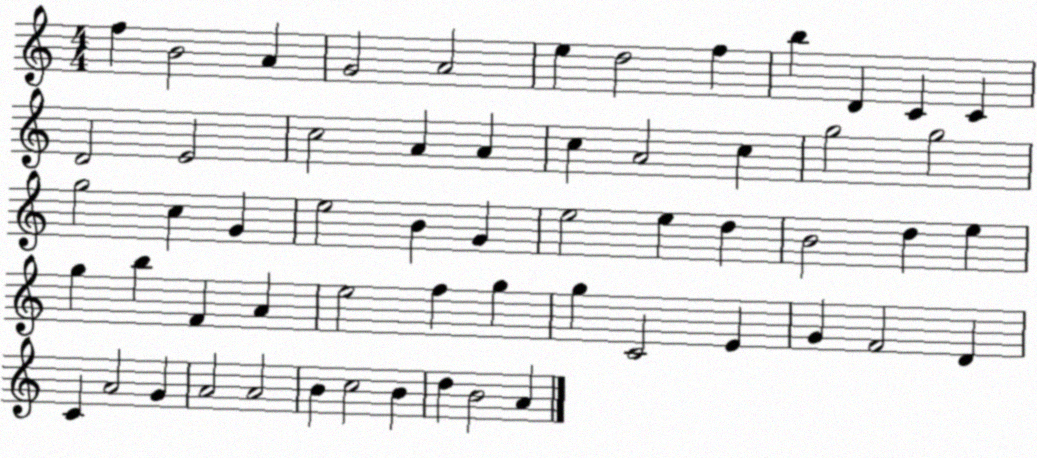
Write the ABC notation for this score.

X:1
T:
M:4/4
L:1/8
K:C
f2 B4 A2 | G4 A4 | e2 d4 f2 | b2 D2 C2 C2 |
D4 E4 | c4 A2 A2 | c2 A4 c2 | g4 g4 |
g4 c2 G2 | e4 B2 G2 | e4 e2 d2 | B4 d2 e2 |
g2 b2 F2 A2 | e4 f2 g2 | g2 C4 E2 | G2 F4 D2 |
C2 A4 G2 | A4 A4 | B2 c4 B2 | d2 B4 A2 |]